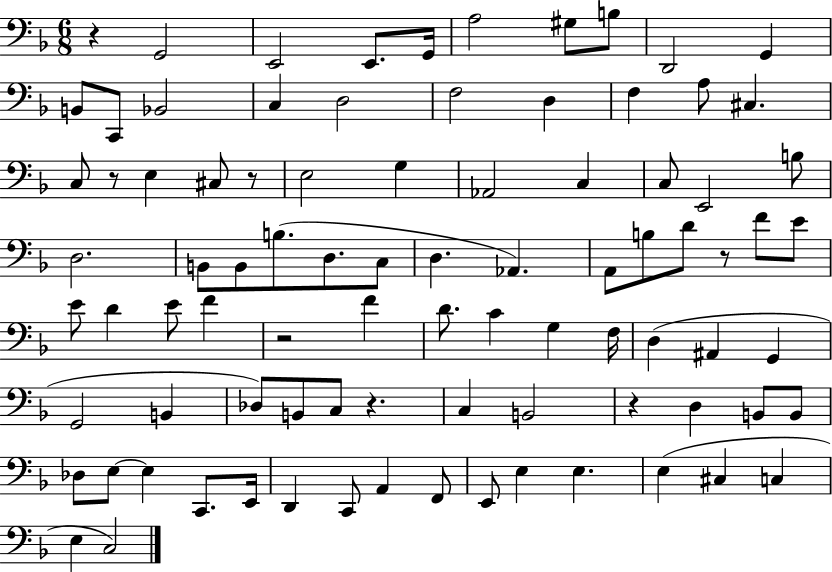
R/q G2/h E2/h E2/e. G2/s A3/h G#3/e B3/e D2/h G2/q B2/e C2/e Bb2/h C3/q D3/h F3/h D3/q F3/q A3/e C#3/q. C3/e R/e E3/q C#3/e R/e E3/h G3/q Ab2/h C3/q C3/e E2/h B3/e D3/h. B2/e B2/e B3/e. D3/e. C3/e D3/q. Ab2/q. A2/e B3/e D4/e R/e F4/e E4/e E4/e D4/q E4/e F4/q R/h F4/q D4/e. C4/q G3/q F3/s D3/q A#2/q G2/q G2/h B2/q Db3/e B2/e C3/e R/q. C3/q B2/h R/q D3/q B2/e B2/e Db3/e E3/e E3/q C2/e. E2/s D2/q C2/e A2/q F2/e E2/e E3/q E3/q. E3/q C#3/q C3/q E3/q C3/h